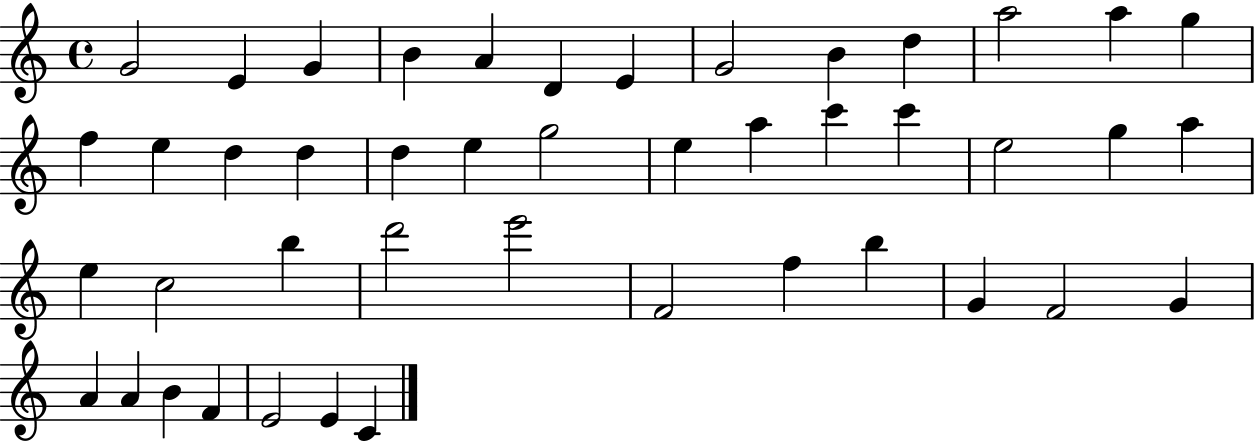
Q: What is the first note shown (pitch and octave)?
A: G4